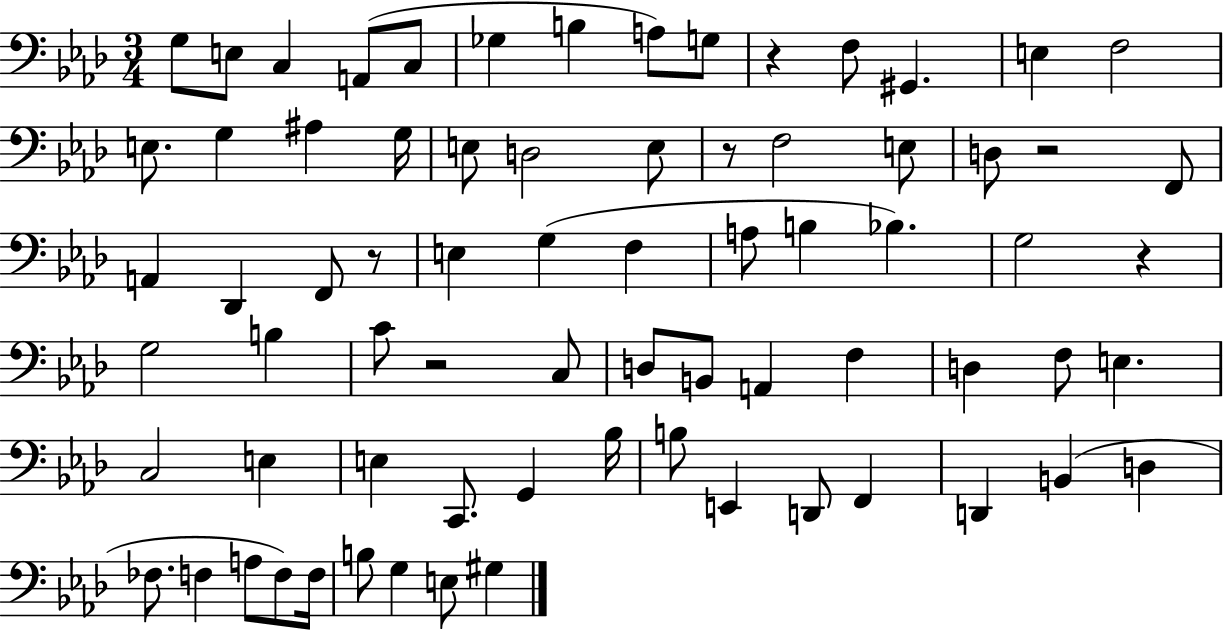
{
  \clef bass
  \numericTimeSignature
  \time 3/4
  \key aes \major
  g8 e8 c4 a,8( c8 | ges4 b4 a8) g8 | r4 f8 gis,4. | e4 f2 | \break e8. g4 ais4 g16 | e8 d2 e8 | r8 f2 e8 | d8 r2 f,8 | \break a,4 des,4 f,8 r8 | e4 g4( f4 | a8 b4 bes4.) | g2 r4 | \break g2 b4 | c'8 r2 c8 | d8 b,8 a,4 f4 | d4 f8 e4. | \break c2 e4 | e4 c,8. g,4 bes16 | b8 e,4 d,8 f,4 | d,4 b,4( d4 | \break fes8. f4 a8 f8) f16 | b8 g4 e8 gis4 | \bar "|."
}